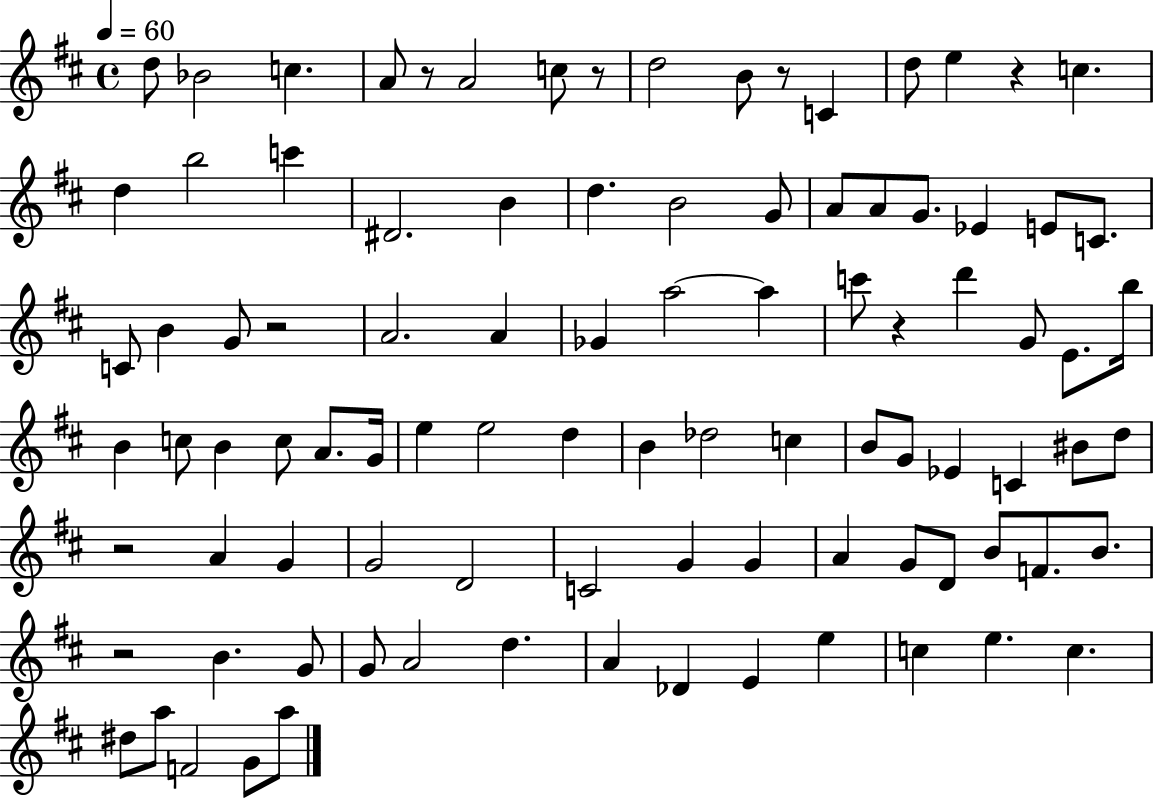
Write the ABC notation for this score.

X:1
T:
M:C
L:1/8
Q:1/4=60
K:D
d _B4 =c3 | A z A4 =c z | d4 B z =C2 | d e2 z2 =c3 |
d2 b4 =c'2 | ^D6 B2 | d3 B4 G | A A G3/2 _E2 =E =C3/2 |
=C B2 G z4 | A6 A2 | _G2 a4- a2 | =c' z2 d'2 G E3/2 b/2 |
B2 =c B2 =c A3/2 G/2 | e2 e4 d2 | B2 _d4 =c2 | B G _E2 =C2 ^B d |
z4 A2 G2 | G4 D4 | =C4 G2 G2 | A2 G D B =F3/2 B3/2 |
z4 B3 G | G A4 d3 | A2 _D2 E2 e2 | =c2 e3 =c3 |
^d a =F4 G a |]